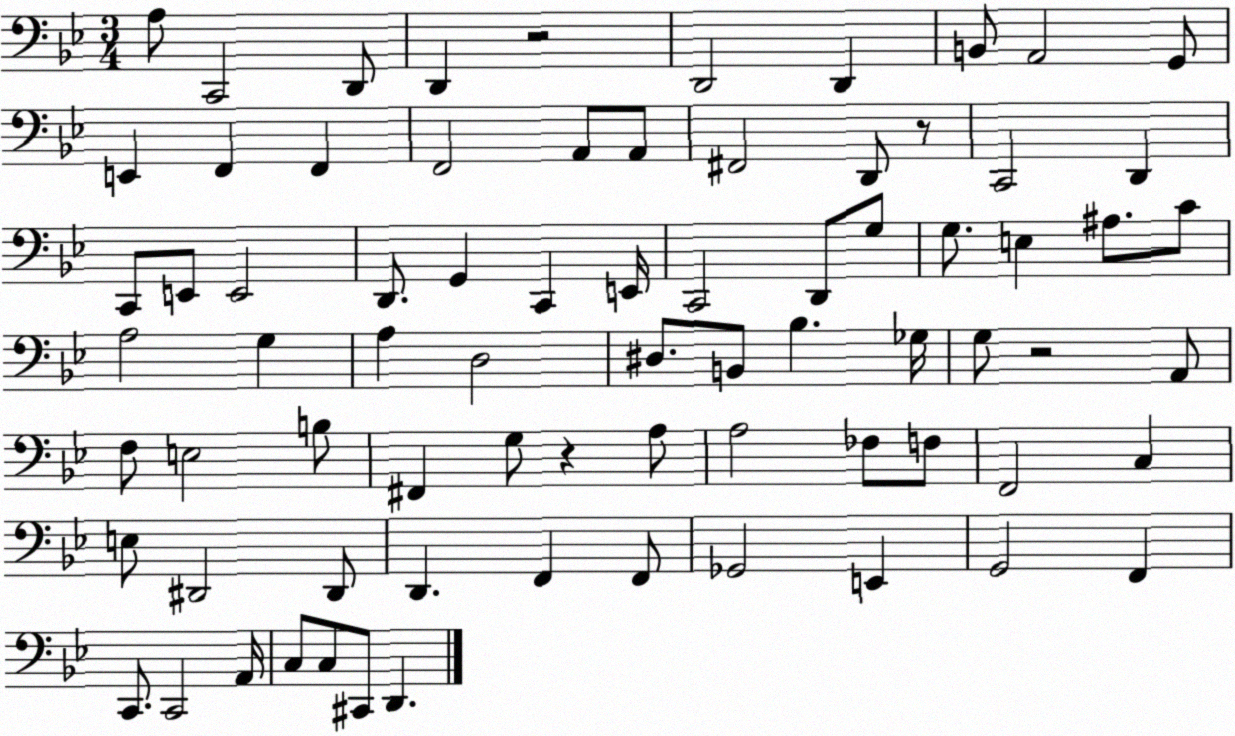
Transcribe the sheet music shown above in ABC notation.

X:1
T:
M:3/4
L:1/8
K:Bb clef=bass
A, C,,4 D,, | D,,2 z4 | D,,4 D,,2 | =B,, A,,4 G,, |
=E,,2 F,,2 F,,2 | F,,4 A,, A,, | ^F,,4 D,, z | C,,4 D,,2 |
C,, =E,, =E,,4 | D,,3/2 G,,2 C,,2 =E,,/2 | C,,4 D,, G, | G,3/2 =E,2 ^A,3/2 C |
A,4 G,2 | A,2 D,4 | ^D,3/2 =B,, _B,3 _G,/2 | G, z4 A,, |
F, =E,4 =B, | ^F,,2 G, z2 A, | A,4 _F, =F, | F,,4 C,2 |
=E, ^D,,4 ^D,, | D,,3 F,,2 F,, | _G,,4 =E,,2 | G,,4 F,,2 |
C,,3/2 C,,4 A,,/2 | C, C, ^C,, D,,3 |]